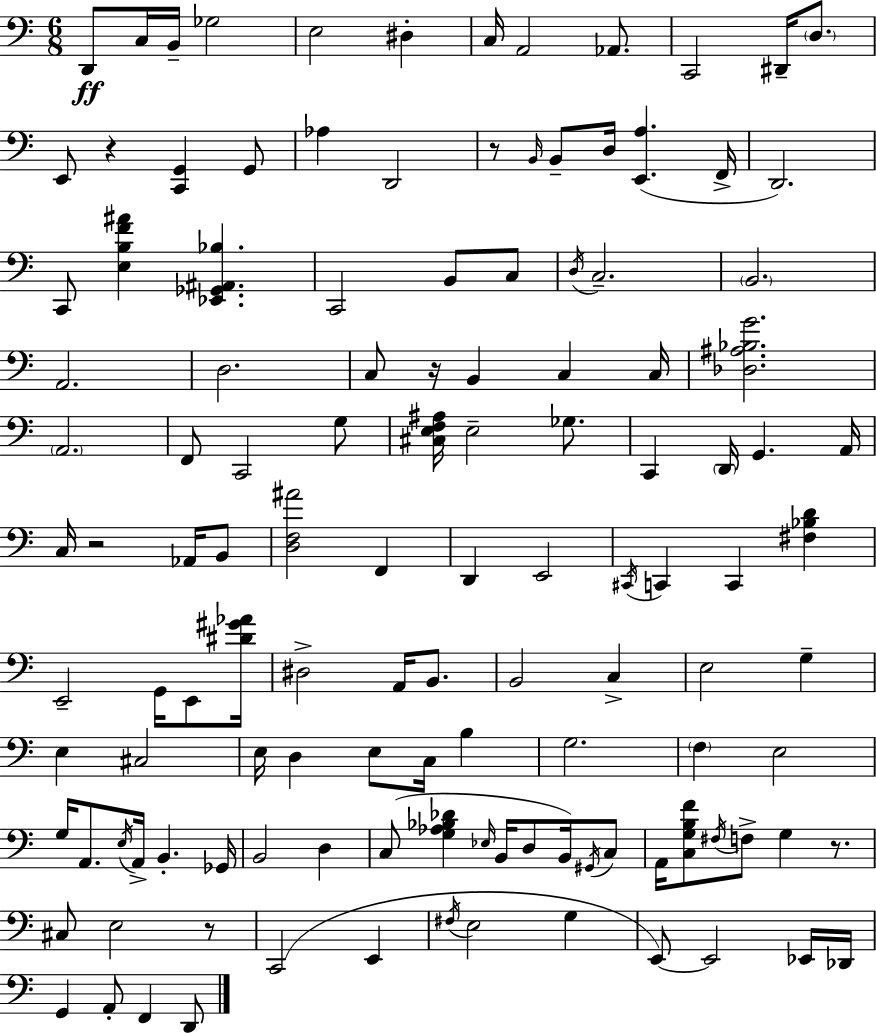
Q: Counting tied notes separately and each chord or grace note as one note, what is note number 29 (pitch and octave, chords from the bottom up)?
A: C3